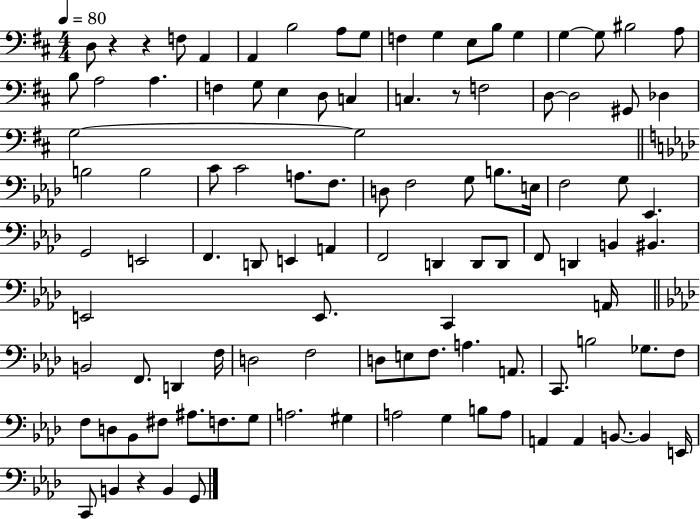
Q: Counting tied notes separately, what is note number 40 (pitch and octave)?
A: F3